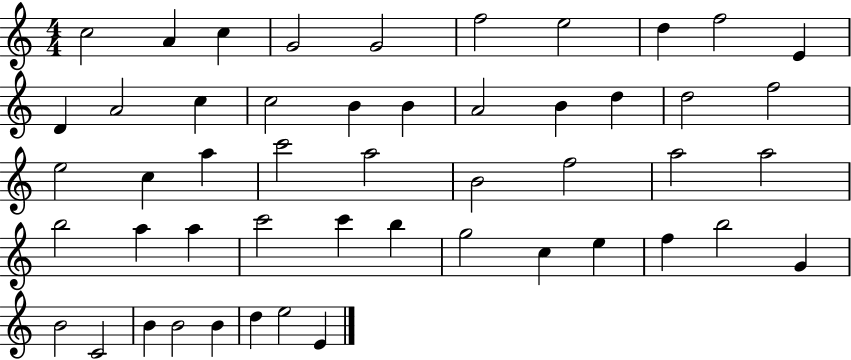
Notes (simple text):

C5/h A4/q C5/q G4/h G4/h F5/h E5/h D5/q F5/h E4/q D4/q A4/h C5/q C5/h B4/q B4/q A4/h B4/q D5/q D5/h F5/h E5/h C5/q A5/q C6/h A5/h B4/h F5/h A5/h A5/h B5/h A5/q A5/q C6/h C6/q B5/q G5/h C5/q E5/q F5/q B5/h G4/q B4/h C4/h B4/q B4/h B4/q D5/q E5/h E4/q